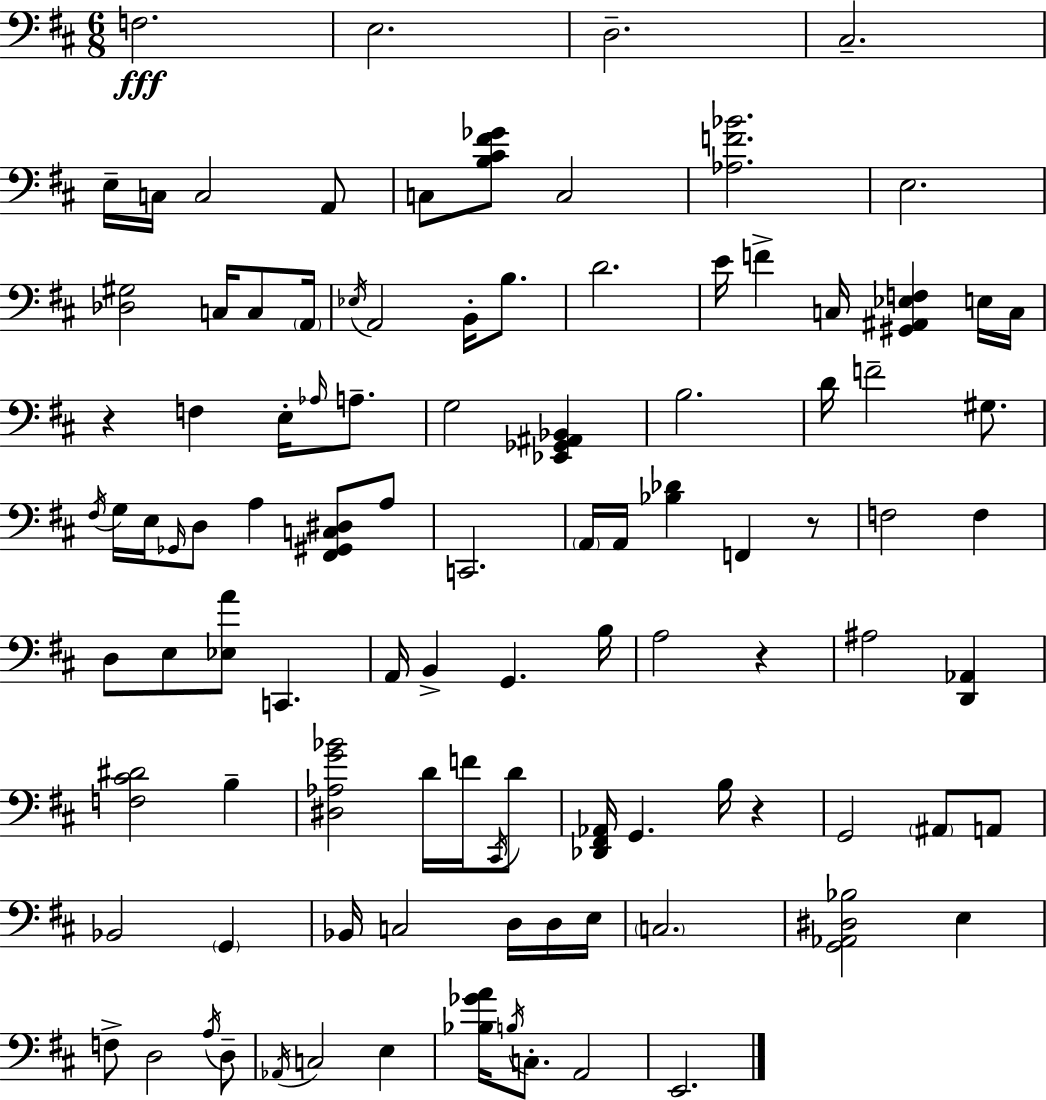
F3/h. E3/h. D3/h. C#3/h. E3/s C3/s C3/h A2/e C3/e [B3,C#4,F#4,Gb4]/e C3/h [Ab3,F4,Bb4]/h. E3/h. [Db3,G#3]/h C3/s C3/e A2/s {Eb3/s} A2/h B2/s B3/e. D4/h. E4/s F4/q C3/s [G#2,A#2,Eb3,F3]/q E3/s C3/s R/q F3/q E3/s {Ab3/s} A3/e. G3/h [Eb2,Gb2,A#2,Bb2]/q B3/h. D4/s F4/h G#3/e. {F#3/s} G3/s E3/s {Gb2/s} D3/e A3/q [F#2,G#2,C3,D#3]/e A3/e C2/h. A2/s A2/s [Bb3,Db4]/q F2/q R/e F3/h F3/q D3/e E3/e [Eb3,A4]/e C2/q. A2/s B2/q G2/q. B3/s A3/h R/q A#3/h [D2,Ab2]/q [F3,C#4,D#4]/h B3/q [D#3,Ab3,G4,Bb4]/h D4/s F4/s {C#2/s} D4/e [Db2,F#2,Ab2]/s G2/q. B3/s R/q G2/h A#2/e A2/e Bb2/h G2/q Bb2/s C3/h D3/s D3/s E3/s C3/h. [G2,Ab2,D#3,Bb3]/h E3/q F3/e D3/h {A3/s} D3/e {Ab2/s} C3/h E3/q [Bb3,Gb4,A4]/s {B3/s} C3/e. A2/h E2/h.